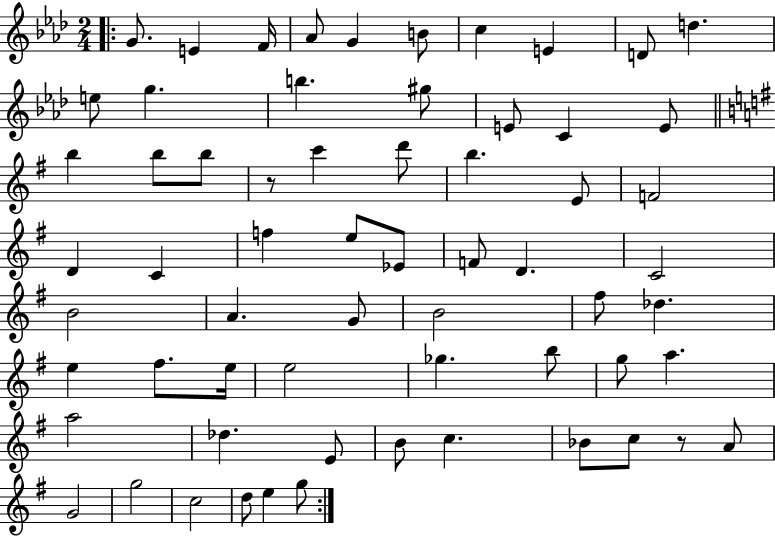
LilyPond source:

{
  \clef treble
  \numericTimeSignature
  \time 2/4
  \key aes \major
  \repeat volta 2 { \bar ".|:" g'8. e'4 f'16 | aes'8 g'4 b'8 | c''4 e'4 | d'8 d''4. | \break e''8 g''4. | b''4. gis''8 | e'8 c'4 e'8 | \bar "||" \break \key g \major b''4 b''8 b''8 | r8 c'''4 d'''8 | b''4. e'8 | f'2 | \break d'4 c'4 | f''4 e''8 ees'8 | f'8 d'4. | c'2 | \break b'2 | a'4. g'8 | b'2 | fis''8 des''4. | \break e''4 fis''8. e''16 | e''2 | ges''4. b''8 | g''8 a''4. | \break a''2 | des''4. e'8 | b'8 c''4. | bes'8 c''8 r8 a'8 | \break g'2 | g''2 | c''2 | d''8 e''4 g''8 | \break }
}